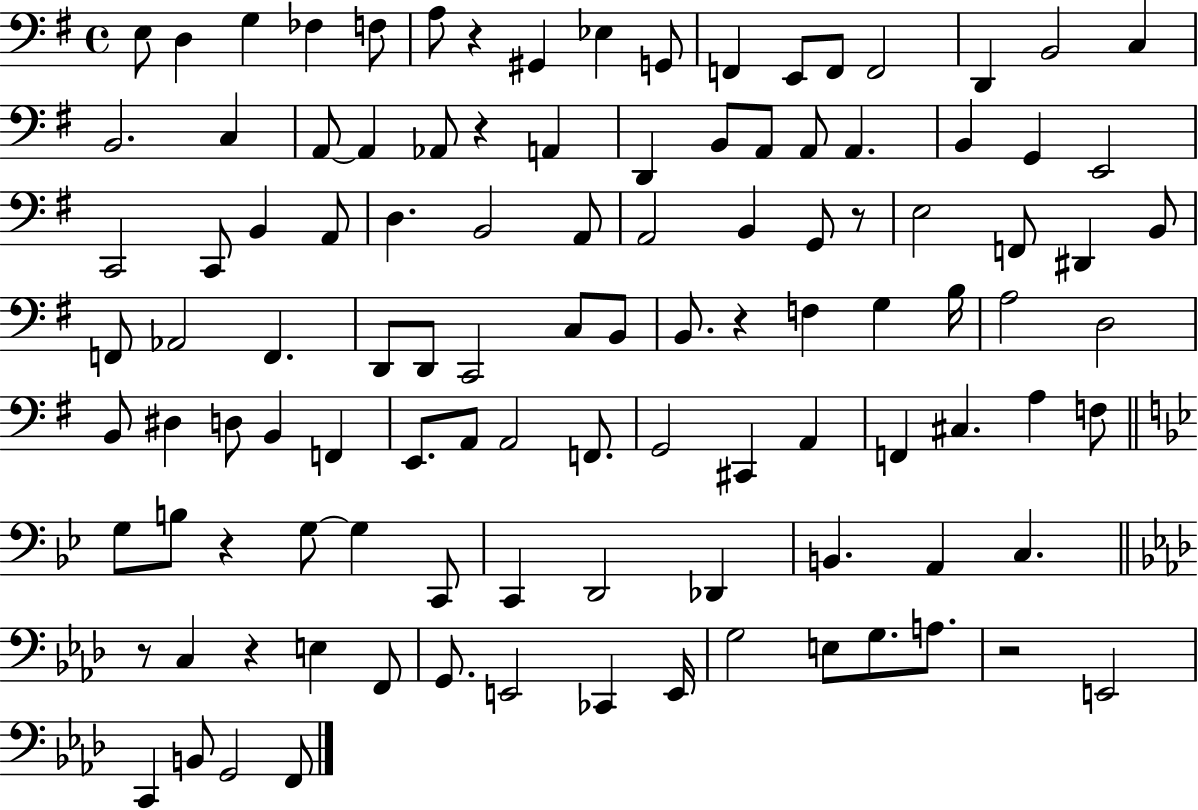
{
  \clef bass
  \time 4/4
  \defaultTimeSignature
  \key g \major
  e8 d4 g4 fes4 f8 | a8 r4 gis,4 ees4 g,8 | f,4 e,8 f,8 f,2 | d,4 b,2 c4 | \break b,2. c4 | a,8~ a,4 aes,8 r4 a,4 | d,4 b,8 a,8 a,8 a,4. | b,4 g,4 e,2 | \break c,2 c,8 b,4 a,8 | d4. b,2 a,8 | a,2 b,4 g,8 r8 | e2 f,8 dis,4 b,8 | \break f,8 aes,2 f,4. | d,8 d,8 c,2 c8 b,8 | b,8. r4 f4 g4 b16 | a2 d2 | \break b,8 dis4 d8 b,4 f,4 | e,8. a,8 a,2 f,8. | g,2 cis,4 a,4 | f,4 cis4. a4 f8 | \break \bar "||" \break \key bes \major g8 b8 r4 g8~ g4 c,8 | c,4 d,2 des,4 | b,4. a,4 c4. | \bar "||" \break \key f \minor r8 c4 r4 e4 f,8 | g,8. e,2 ces,4 e,16 | g2 e8 g8. a8. | r2 e,2 | \break c,4 b,8 g,2 f,8 | \bar "|."
}